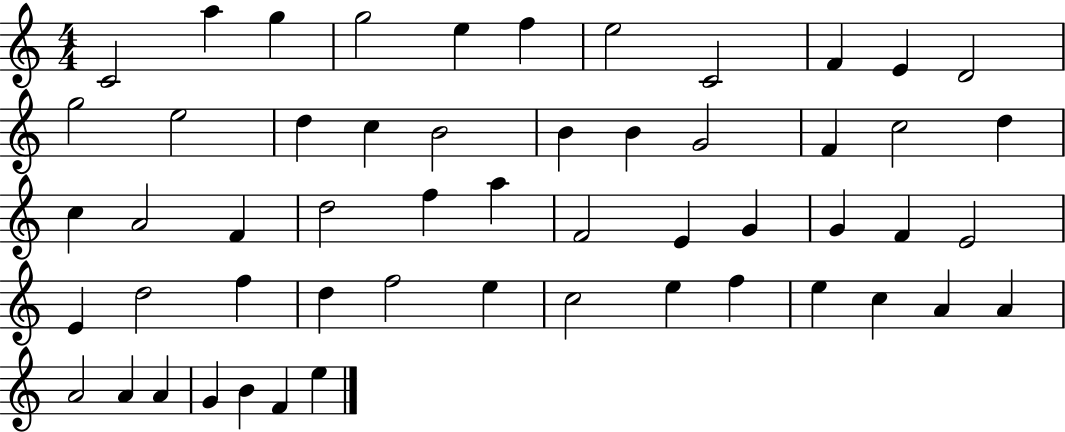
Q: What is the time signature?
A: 4/4